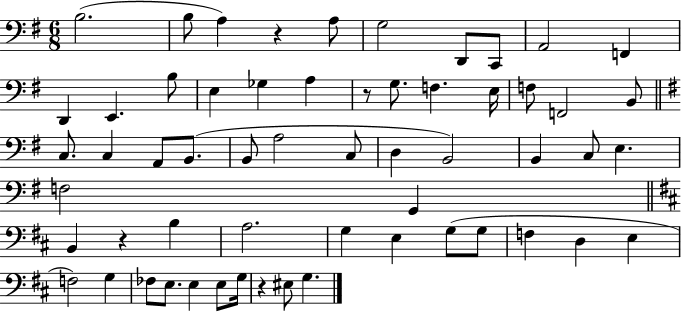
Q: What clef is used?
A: bass